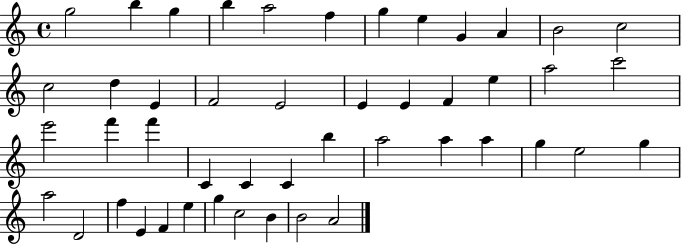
X:1
T:
M:C
L:1/8
K:C
g4 b2 g2 | b2 a4 f2 | g2 e2 G2 A2 | B4 c4 |
c4 d2 E2 | F4 E4 | E2 E2 F2 e2 | a4 c'4 |
e'4 f'2 f'2 | C2 C2 C2 b2 | a4 a2 a2 | g2 e4 g2 |
a4 D4 | f2 E2 F2 e2 | g2 c4 B2 | B4 A4 |]